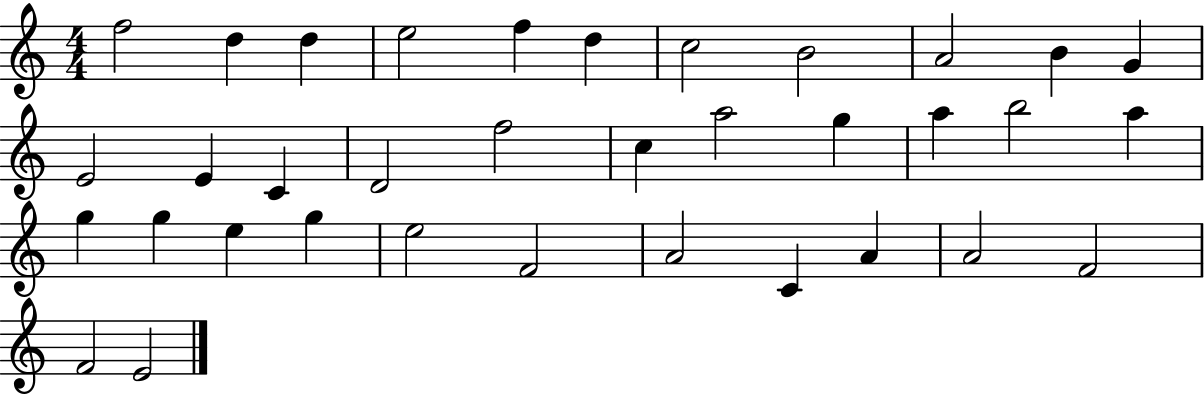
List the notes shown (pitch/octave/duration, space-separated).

F5/h D5/q D5/q E5/h F5/q D5/q C5/h B4/h A4/h B4/q G4/q E4/h E4/q C4/q D4/h F5/h C5/q A5/h G5/q A5/q B5/h A5/q G5/q G5/q E5/q G5/q E5/h F4/h A4/h C4/q A4/q A4/h F4/h F4/h E4/h